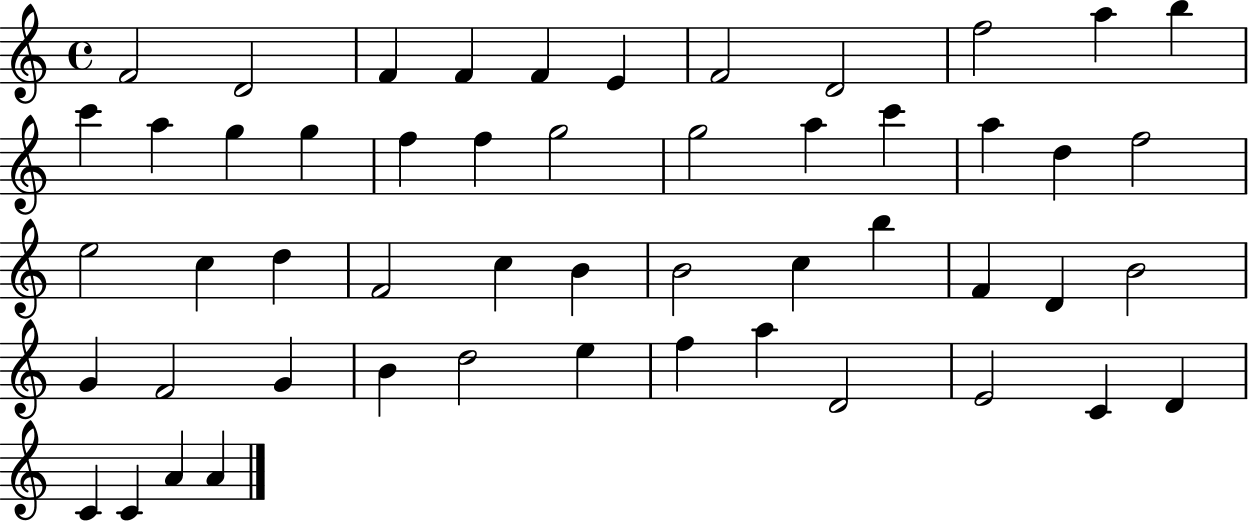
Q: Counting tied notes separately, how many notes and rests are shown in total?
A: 52